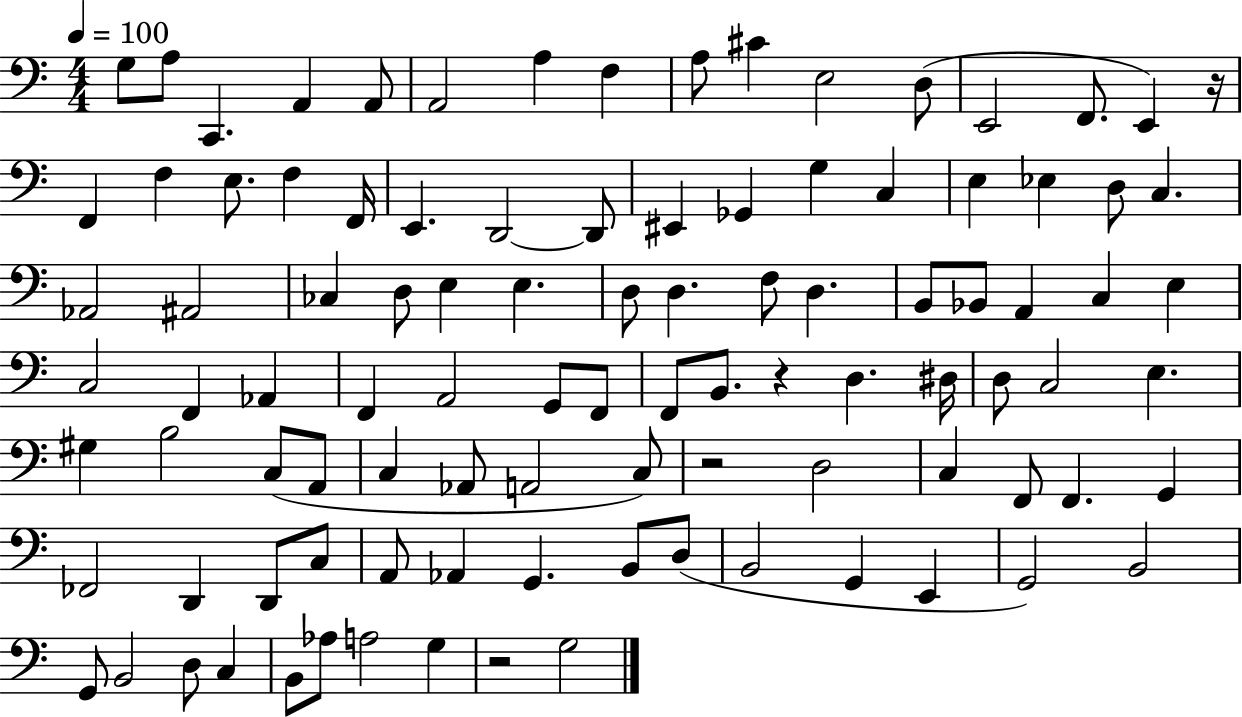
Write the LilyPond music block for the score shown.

{
  \clef bass
  \numericTimeSignature
  \time 4/4
  \key c \major
  \tempo 4 = 100
  g8 a8 c,4. a,4 a,8 | a,2 a4 f4 | a8 cis'4 e2 d8( | e,2 f,8. e,4) r16 | \break f,4 f4 e8. f4 f,16 | e,4. d,2~ d,8 | eis,4 ges,4 g4 c4 | e4 ees4 d8 c4. | \break aes,2 ais,2 | ces4 d8 e4 e4. | d8 d4. f8 d4. | b,8 bes,8 a,4 c4 e4 | \break c2 f,4 aes,4 | f,4 a,2 g,8 f,8 | f,8 b,8. r4 d4. dis16 | d8 c2 e4. | \break gis4 b2 c8( a,8 | c4 aes,8 a,2 c8) | r2 d2 | c4 f,8 f,4. g,4 | \break fes,2 d,4 d,8 c8 | a,8 aes,4 g,4. b,8 d8( | b,2 g,4 e,4 | g,2) b,2 | \break g,8 b,2 d8 c4 | b,8 aes8 a2 g4 | r2 g2 | \bar "|."
}